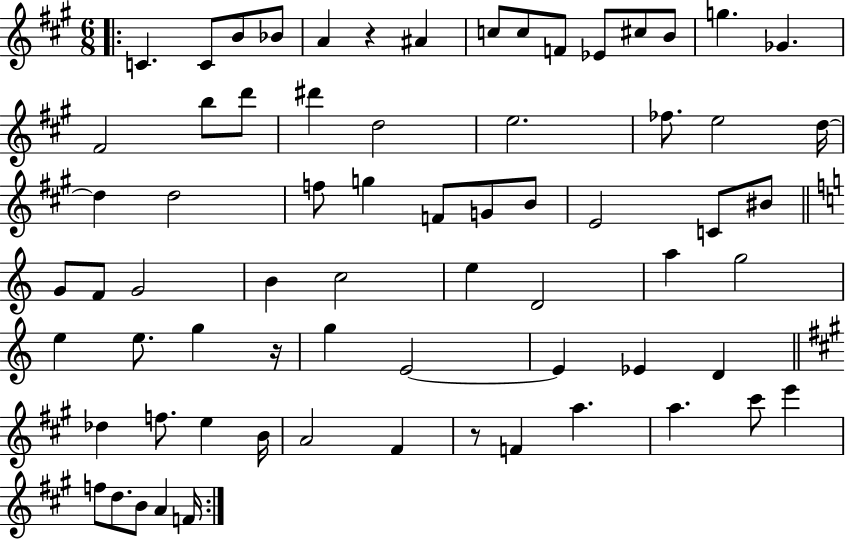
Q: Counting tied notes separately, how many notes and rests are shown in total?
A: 69